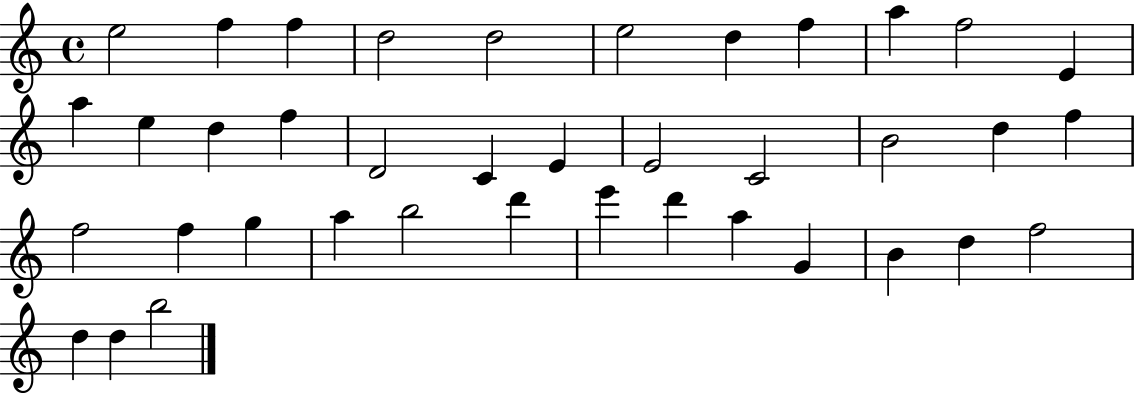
E5/h F5/q F5/q D5/h D5/h E5/h D5/q F5/q A5/q F5/h E4/q A5/q E5/q D5/q F5/q D4/h C4/q E4/q E4/h C4/h B4/h D5/q F5/q F5/h F5/q G5/q A5/q B5/h D6/q E6/q D6/q A5/q G4/q B4/q D5/q F5/h D5/q D5/q B5/h